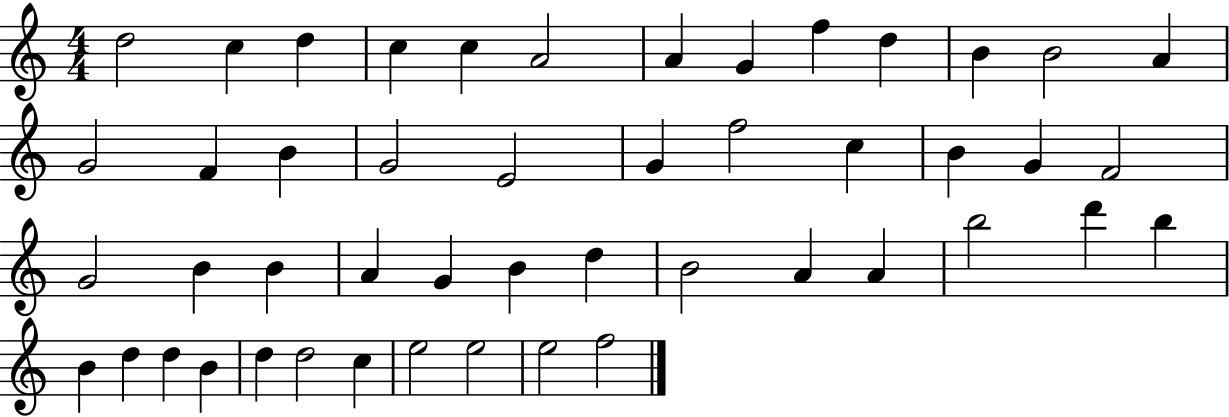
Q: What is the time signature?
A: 4/4